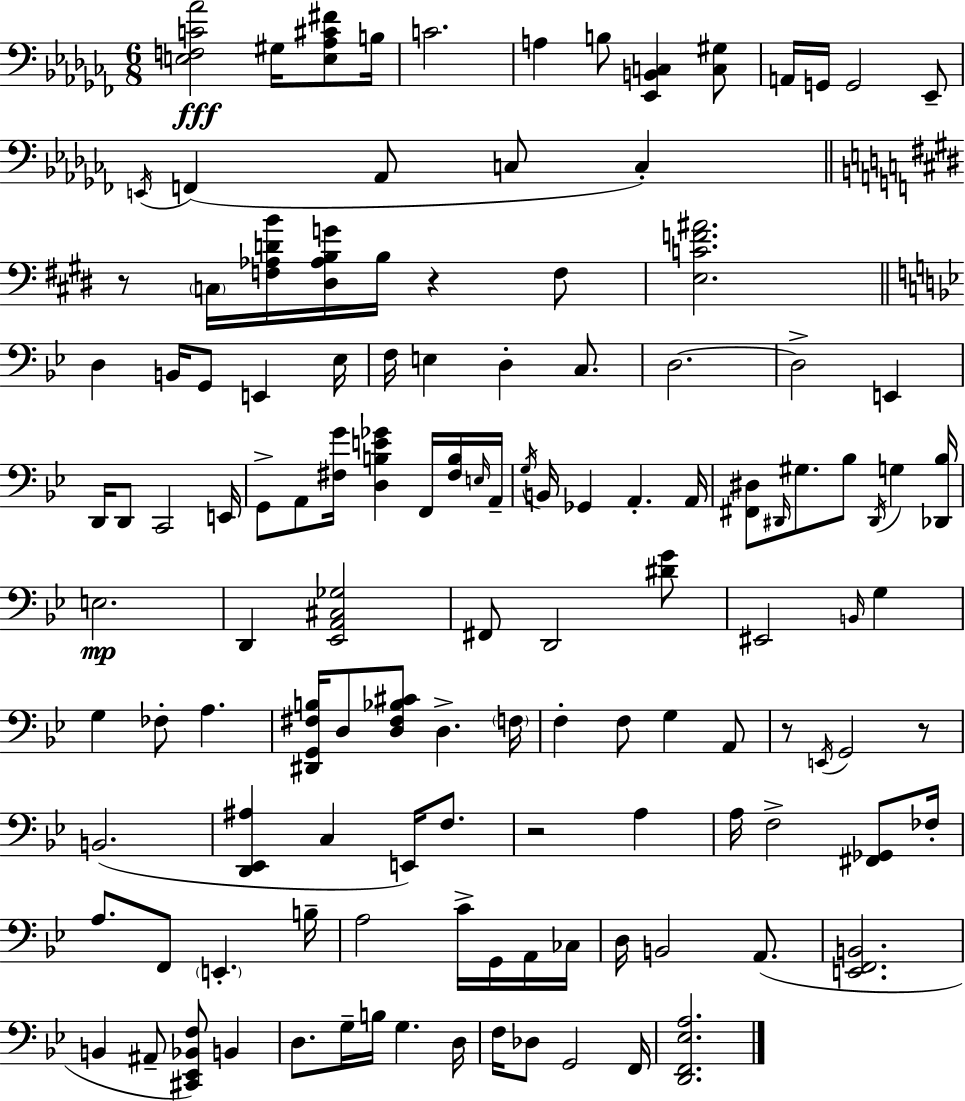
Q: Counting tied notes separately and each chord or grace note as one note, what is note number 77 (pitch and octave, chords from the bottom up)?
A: F3